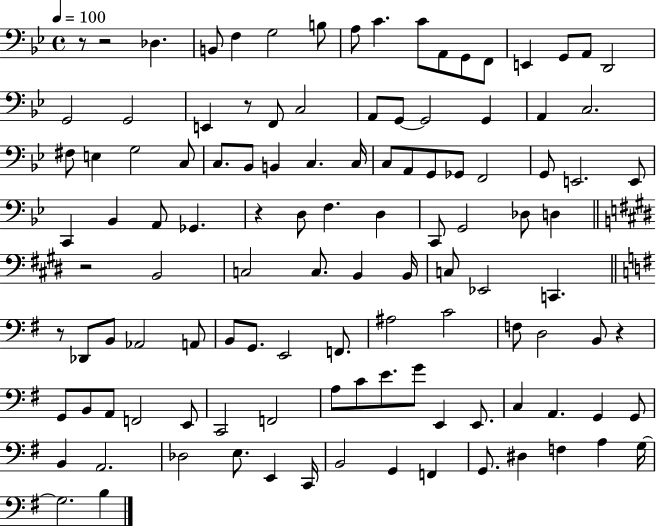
R/e R/h Db3/q. B2/e F3/q G3/h B3/e A3/e C4/q. C4/e A2/e G2/e F2/e E2/q G2/e A2/e D2/h G2/h G2/h E2/q R/e F2/e C3/h A2/e G2/e G2/h G2/q A2/q C3/h. F#3/e E3/q G3/h C3/e C3/e. Bb2/e B2/q C3/q. C3/s C3/e A2/e G2/e Gb2/e F2/h G2/e E2/h. E2/e C2/q Bb2/q A2/e Gb2/q. R/q D3/e F3/q. D3/q C2/e G2/h Db3/e D3/q R/h B2/h C3/h C3/e. B2/q B2/s C3/e Eb2/h C2/q. R/e Db2/e B2/e Ab2/h A2/e B2/e G2/e. E2/h F2/e. A#3/h C4/h F3/e D3/h B2/e R/q G2/e B2/e A2/e F2/h E2/e C2/h F2/h A3/e C4/e E4/e. G4/e E2/q E2/e. C3/q A2/q. G2/q G2/e B2/q A2/h. Db3/h E3/e. E2/q C2/s B2/h G2/q F2/q G2/e. D#3/q F3/q A3/q G3/s G3/h. B3/q